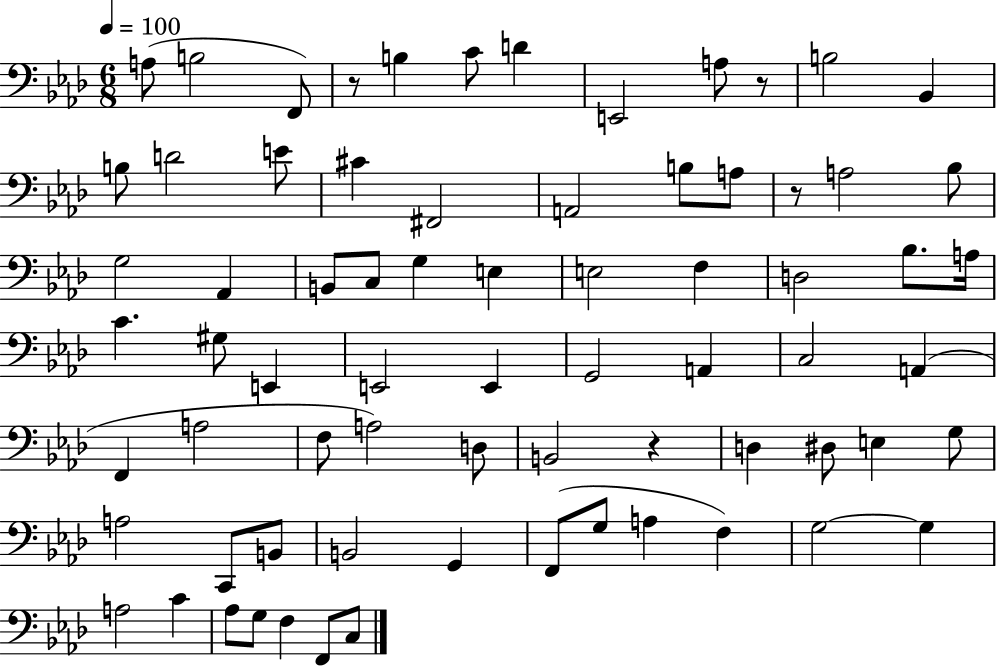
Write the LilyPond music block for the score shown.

{
  \clef bass
  \numericTimeSignature
  \time 6/8
  \key aes \major
  \tempo 4 = 100
  a8( b2 f,8) | r8 b4 c'8 d'4 | e,2 a8 r8 | b2 bes,4 | \break b8 d'2 e'8 | cis'4 fis,2 | a,2 b8 a8 | r8 a2 bes8 | \break g2 aes,4 | b,8 c8 g4 e4 | e2 f4 | d2 bes8. a16 | \break c'4. gis8 e,4 | e,2 e,4 | g,2 a,4 | c2 a,4( | \break f,4 a2 | f8 a2) d8 | b,2 r4 | d4 dis8 e4 g8 | \break a2 c,8 b,8 | b,2 g,4 | f,8( g8 a4 f4) | g2~ g4 | \break a2 c'4 | aes8 g8 f4 f,8 c8 | \bar "|."
}